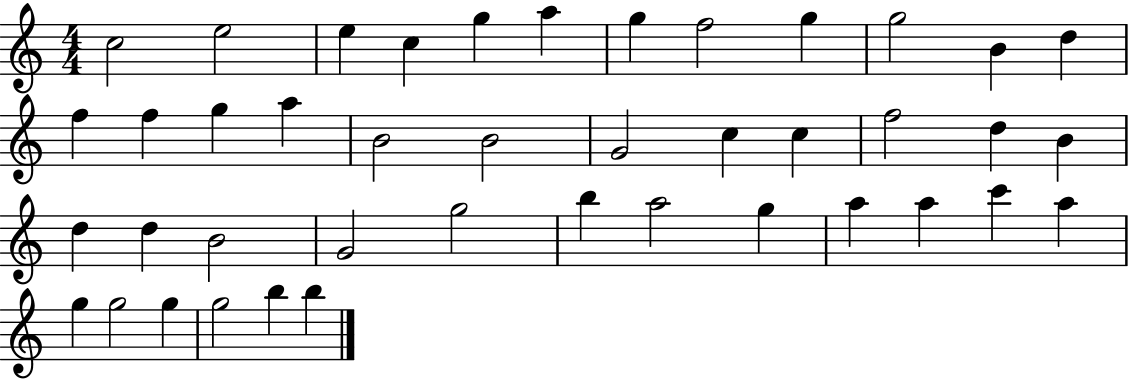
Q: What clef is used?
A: treble